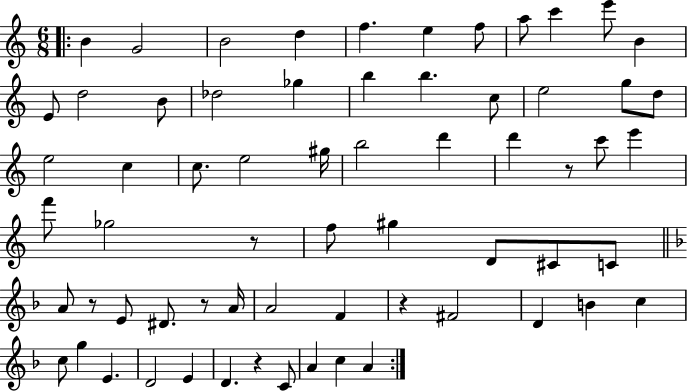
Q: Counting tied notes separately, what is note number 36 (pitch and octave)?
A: G#5